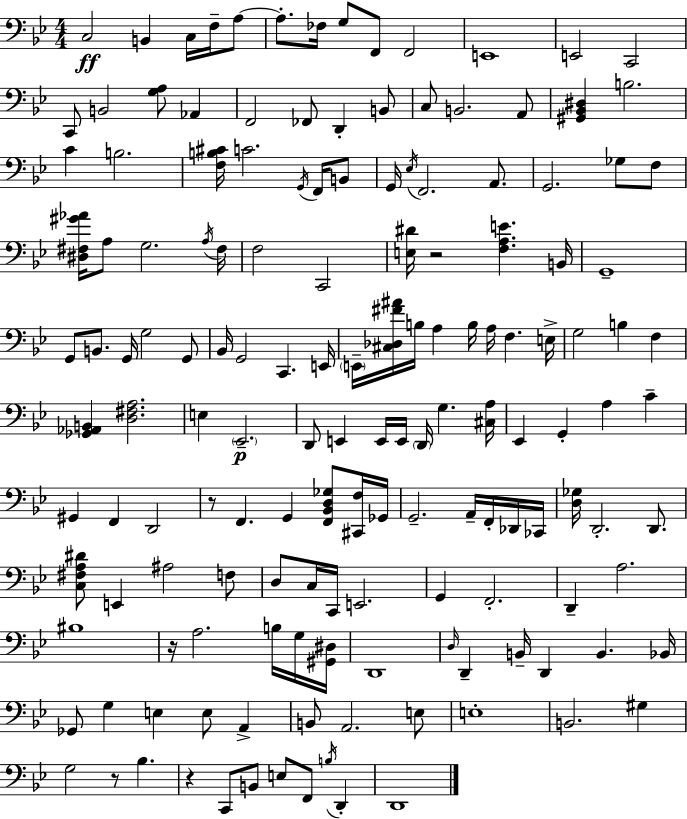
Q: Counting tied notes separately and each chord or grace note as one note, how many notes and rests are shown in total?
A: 151